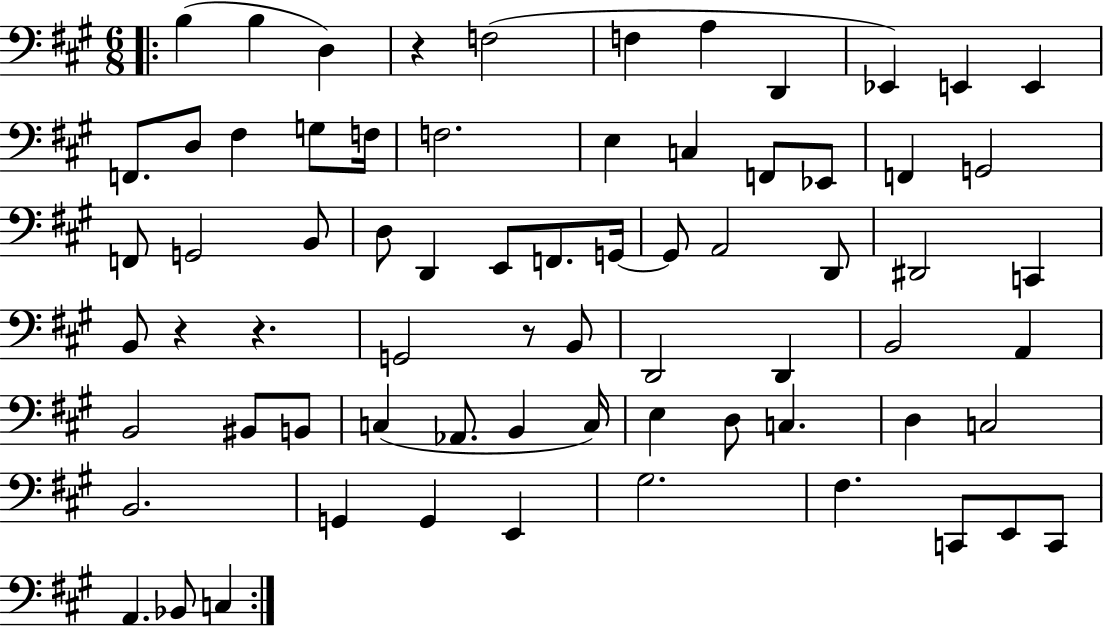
B3/q B3/q D3/q R/q F3/h F3/q A3/q D2/q Eb2/q E2/q E2/q F2/e. D3/e F#3/q G3/e F3/s F3/h. E3/q C3/q F2/e Eb2/e F2/q G2/h F2/e G2/h B2/e D3/e D2/q E2/e F2/e. G2/s G2/e A2/h D2/e D#2/h C2/q B2/e R/q R/q. G2/h R/e B2/e D2/h D2/q B2/h A2/q B2/h B#2/e B2/e C3/q Ab2/e. B2/q C3/s E3/q D3/e C3/q. D3/q C3/h B2/h. G2/q G2/q E2/q G#3/h. F#3/q. C2/e E2/e C2/e A2/q. Bb2/e C3/q